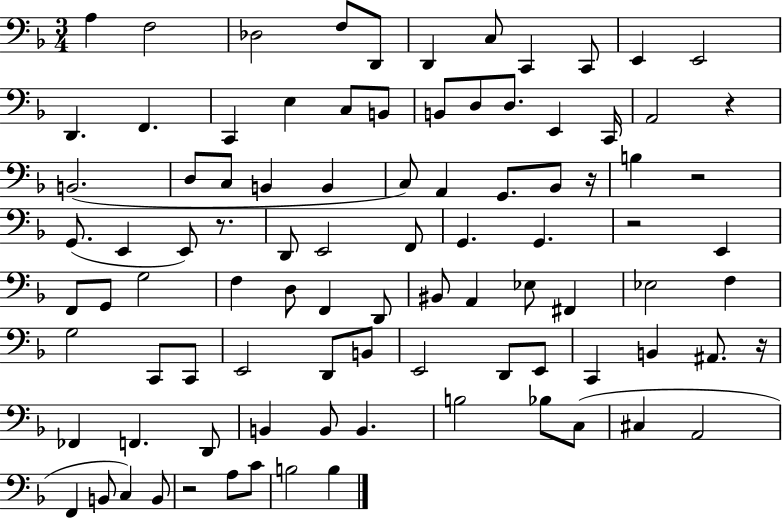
A3/q F3/h Db3/h F3/e D2/e D2/q C3/e C2/q C2/e E2/q E2/h D2/q. F2/q. C2/q E3/q C3/e B2/e B2/e D3/e D3/e. E2/q C2/s A2/h R/q B2/h. D3/e C3/e B2/q B2/q C3/e A2/q G2/e. Bb2/e R/s B3/q R/h G2/e. E2/q E2/e R/e. D2/e E2/h F2/e G2/q. G2/q. R/h E2/q F2/e G2/e G3/h F3/q D3/e F2/q D2/e B#2/e A2/q Eb3/e F#2/q Eb3/h F3/q G3/h C2/e C2/e E2/h D2/e B2/e E2/h D2/e E2/e C2/q B2/q A#2/e. R/s Fb2/q F2/q. D2/e B2/q B2/e B2/q. B3/h Bb3/e C3/e C#3/q A2/h F2/q B2/e C3/q B2/e R/h A3/e C4/e B3/h B3/q